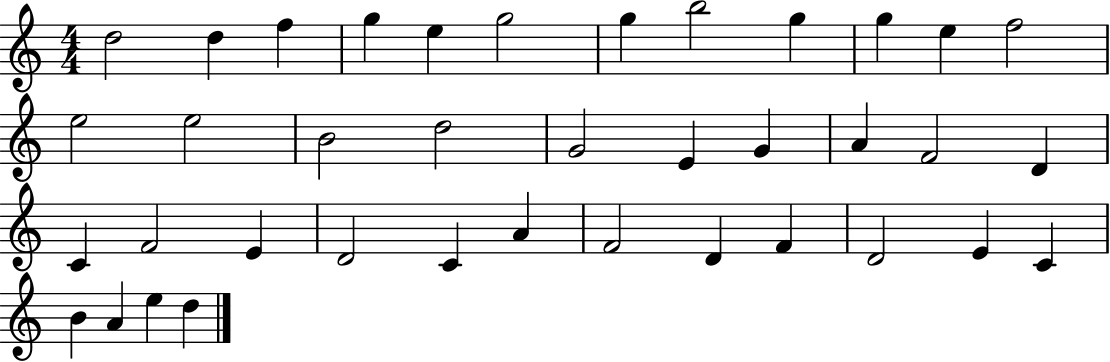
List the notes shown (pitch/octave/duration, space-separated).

D5/h D5/q F5/q G5/q E5/q G5/h G5/q B5/h G5/q G5/q E5/q F5/h E5/h E5/h B4/h D5/h G4/h E4/q G4/q A4/q F4/h D4/q C4/q F4/h E4/q D4/h C4/q A4/q F4/h D4/q F4/q D4/h E4/q C4/q B4/q A4/q E5/q D5/q